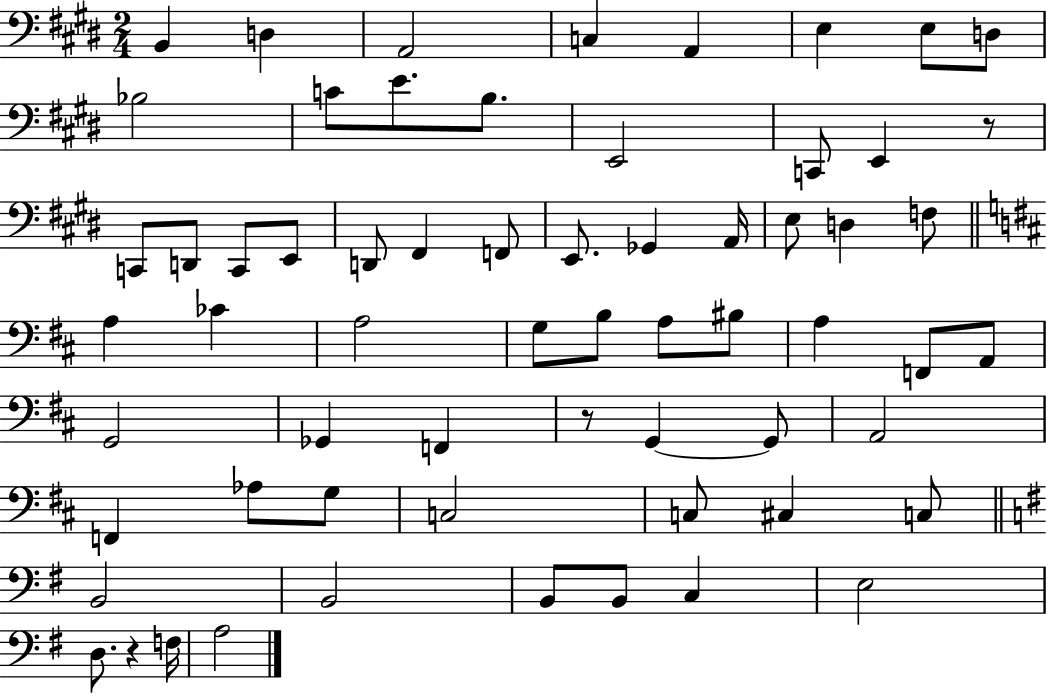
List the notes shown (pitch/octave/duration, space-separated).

B2/q D3/q A2/h C3/q A2/q E3/q E3/e D3/e Bb3/h C4/e E4/e. B3/e. E2/h C2/e E2/q R/e C2/e D2/e C2/e E2/e D2/e F#2/q F2/e E2/e. Gb2/q A2/s E3/e D3/q F3/e A3/q Cb4/q A3/h G3/e B3/e A3/e B#3/e A3/q F2/e A2/e G2/h Gb2/q F2/q R/e G2/q G2/e A2/h F2/q Ab3/e G3/e C3/h C3/e C#3/q C3/e B2/h B2/h B2/e B2/e C3/q E3/h D3/e. R/q F3/s A3/h